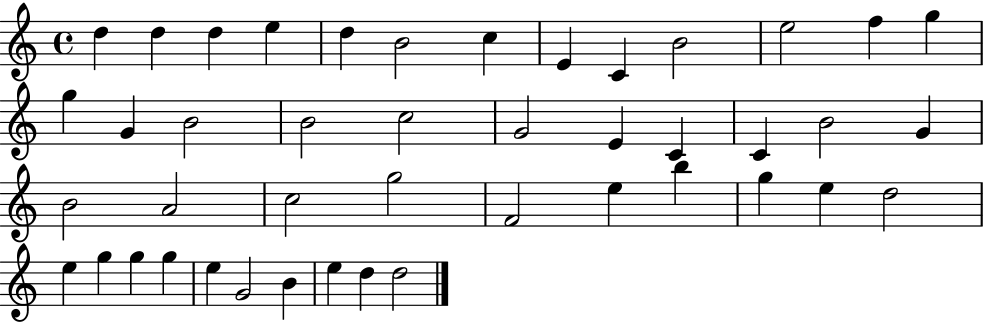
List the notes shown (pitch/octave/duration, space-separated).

D5/q D5/q D5/q E5/q D5/q B4/h C5/q E4/q C4/q B4/h E5/h F5/q G5/q G5/q G4/q B4/h B4/h C5/h G4/h E4/q C4/q C4/q B4/h G4/q B4/h A4/h C5/h G5/h F4/h E5/q B5/q G5/q E5/q D5/h E5/q G5/q G5/q G5/q E5/q G4/h B4/q E5/q D5/q D5/h